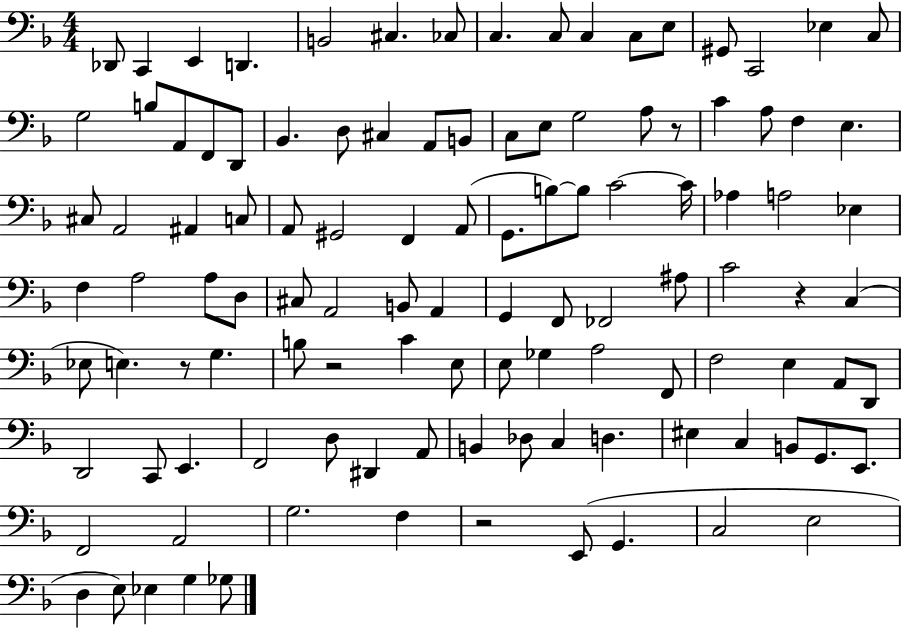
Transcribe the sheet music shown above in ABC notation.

X:1
T:
M:4/4
L:1/8
K:F clef=bass
_D,, C,,2 E,,2 =D,,3 | =B,,4 ^C,3 _C, | C,3 C, C,2 C, E, | ^G,, C,,4 _E,2 C, |
G,4 =B, A,, F,, D,, | B,,3 D, ^C,2 A,, =B,, | C, E, G,4 A, z | C2 A, F,2 E,3 |
^C, A,,4 ^A,,2 =C, | A,, ^G,,4 F,,2 (A,, | G,,3/2 =B,-) =B, C4- C/2 | _A,2 =A,4 _E,2 |
F,2 A,4 A, D, | ^C, A,,4 =B,, A,,2 | G,,2 F,, _F,,4 ^A, | C4 z2 (C,2 |
_E, =E,3) z G,3 | =B, z4 C2 E, | E, _G,2 A,4 F,, | F,4 E,2 A,, D,, |
D,,4 C,, E,,3 | F,,4 D, ^D,,2 A,, | =B,,2 _D, C,2 =D,3 | ^E,2 C,2 =B,, G,,3/2 =E,,3/2 |
F,,4 A,,4 | G,6 F,2 | z4 (E,, G,,3 | C,4 E,4 |
D,2 E,) _E,2 G,2 _G, |]